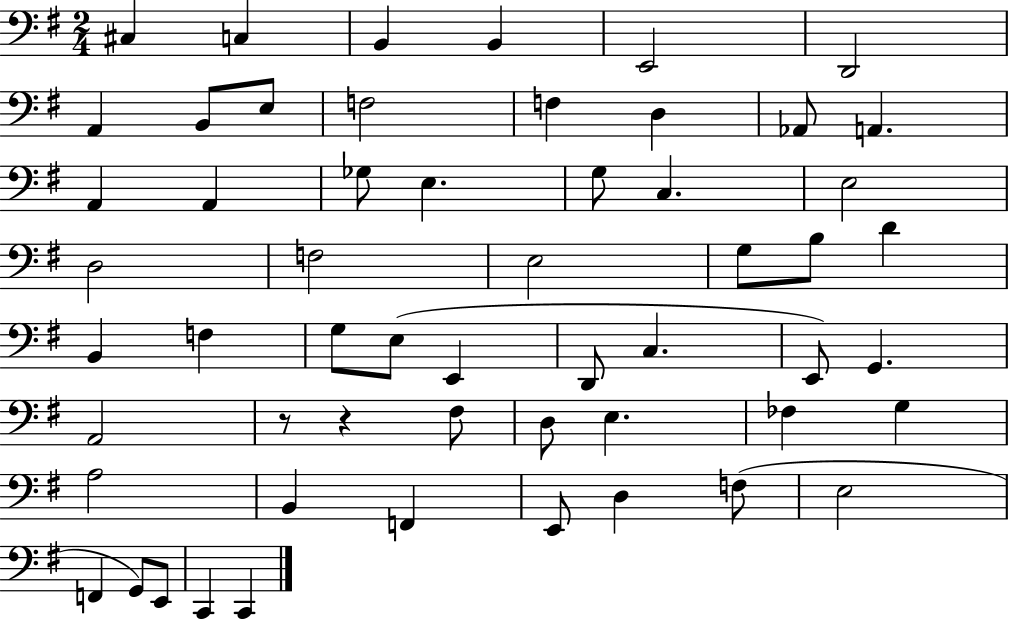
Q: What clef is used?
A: bass